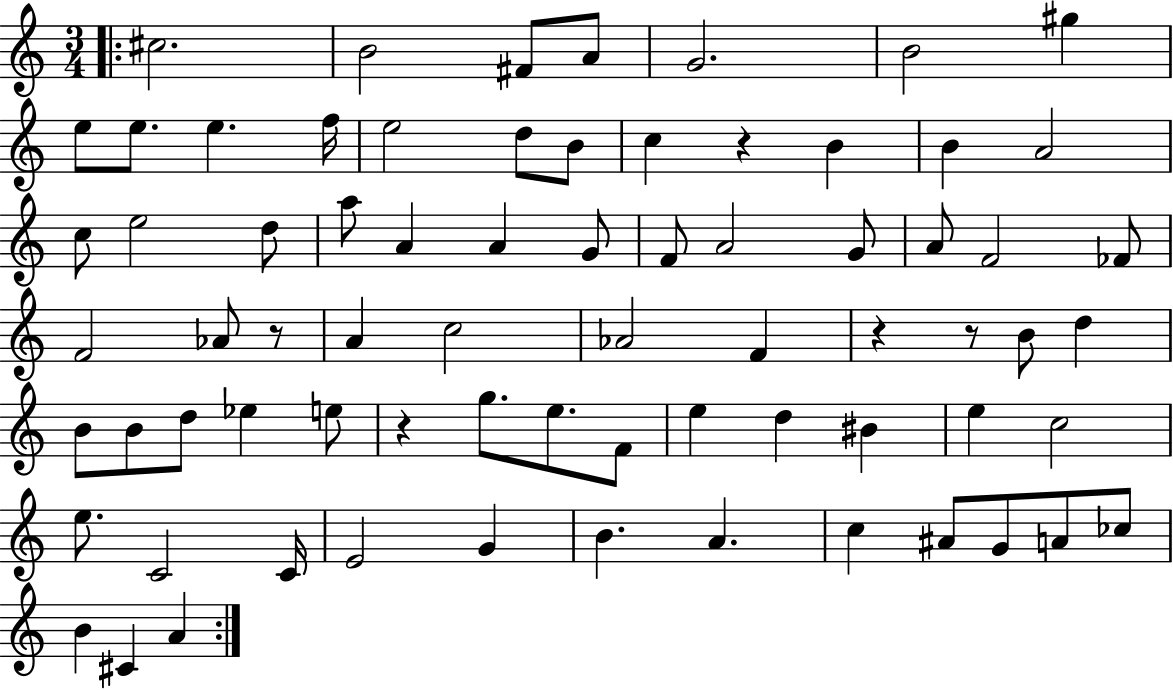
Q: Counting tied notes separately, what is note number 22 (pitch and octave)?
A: A5